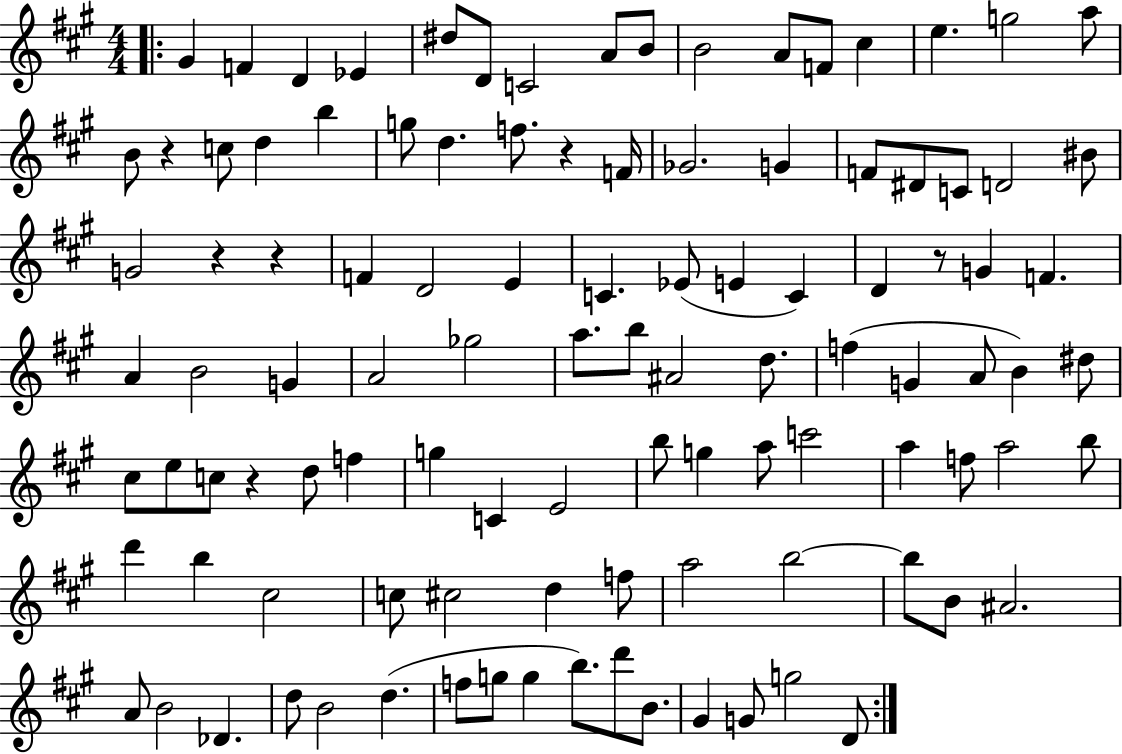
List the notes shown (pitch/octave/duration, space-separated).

G#4/q F4/q D4/q Eb4/q D#5/e D4/e C4/h A4/e B4/e B4/h A4/e F4/e C#5/q E5/q. G5/h A5/e B4/e R/q C5/e D5/q B5/q G5/e D5/q. F5/e. R/q F4/s Gb4/h. G4/q F4/e D#4/e C4/e D4/h B#4/e G4/h R/q R/q F4/q D4/h E4/q C4/q. Eb4/e E4/q C4/q D4/q R/e G4/q F4/q. A4/q B4/h G4/q A4/h Gb5/h A5/e. B5/e A#4/h D5/e. F5/q G4/q A4/e B4/q D#5/e C#5/e E5/e C5/e R/q D5/e F5/q G5/q C4/q E4/h B5/e G5/q A5/e C6/h A5/q F5/e A5/h B5/e D6/q B5/q C#5/h C5/e C#5/h D5/q F5/e A5/h B5/h B5/e B4/e A#4/h. A4/e B4/h Db4/q. D5/e B4/h D5/q. F5/e G5/e G5/q B5/e. D6/e B4/e. G#4/q G4/e G5/h D4/e